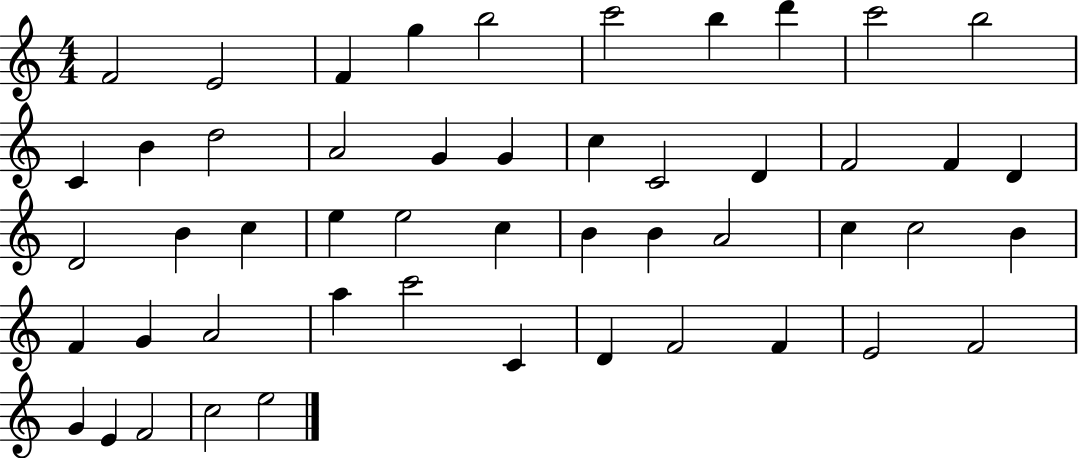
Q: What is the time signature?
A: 4/4